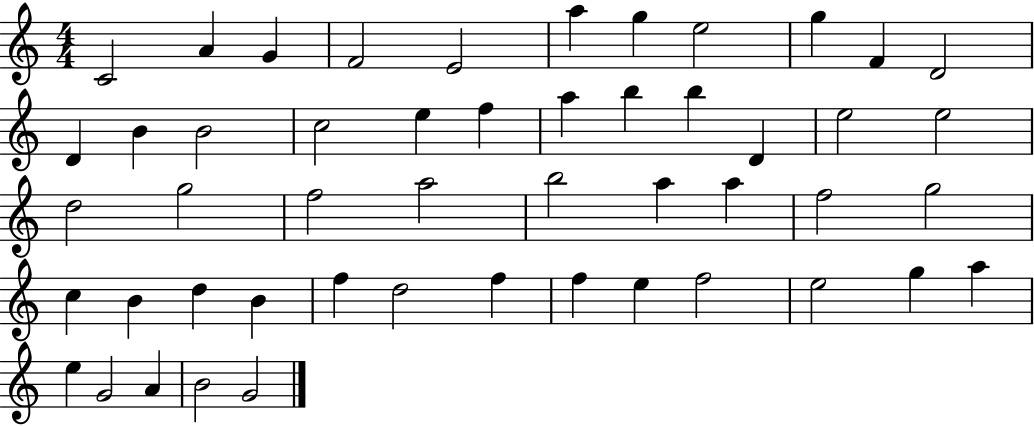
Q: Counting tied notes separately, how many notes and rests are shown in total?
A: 50